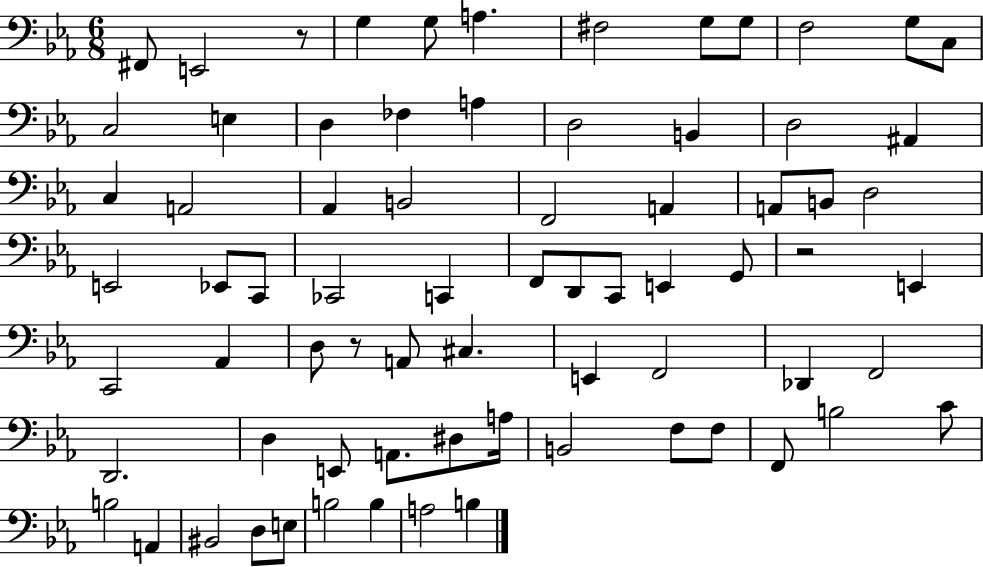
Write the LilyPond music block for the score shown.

{
  \clef bass
  \numericTimeSignature
  \time 6/8
  \key ees \major
  fis,8 e,2 r8 | g4 g8 a4. | fis2 g8 g8 | f2 g8 c8 | \break c2 e4 | d4 fes4 a4 | d2 b,4 | d2 ais,4 | \break c4 a,2 | aes,4 b,2 | f,2 a,4 | a,8 b,8 d2 | \break e,2 ees,8 c,8 | ces,2 c,4 | f,8 d,8 c,8 e,4 g,8 | r2 e,4 | \break c,2 aes,4 | d8 r8 a,8 cis4. | e,4 f,2 | des,4 f,2 | \break d,2. | d4 e,8 a,8. dis8 a16 | b,2 f8 f8 | f,8 b2 c'8 | \break b2 a,4 | bis,2 d8 e8 | b2 b4 | a2 b4 | \break \bar "|."
}